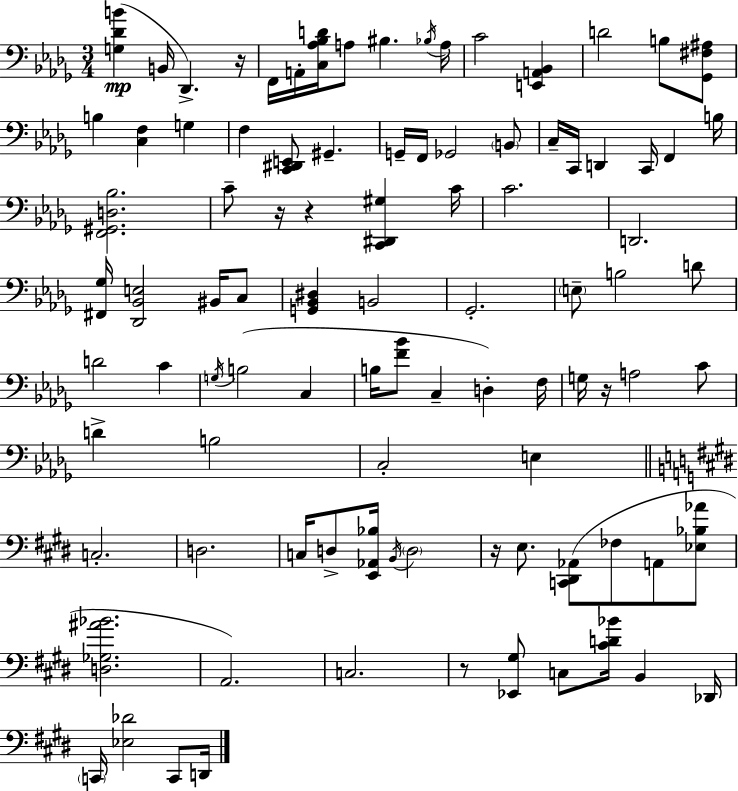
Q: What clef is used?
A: bass